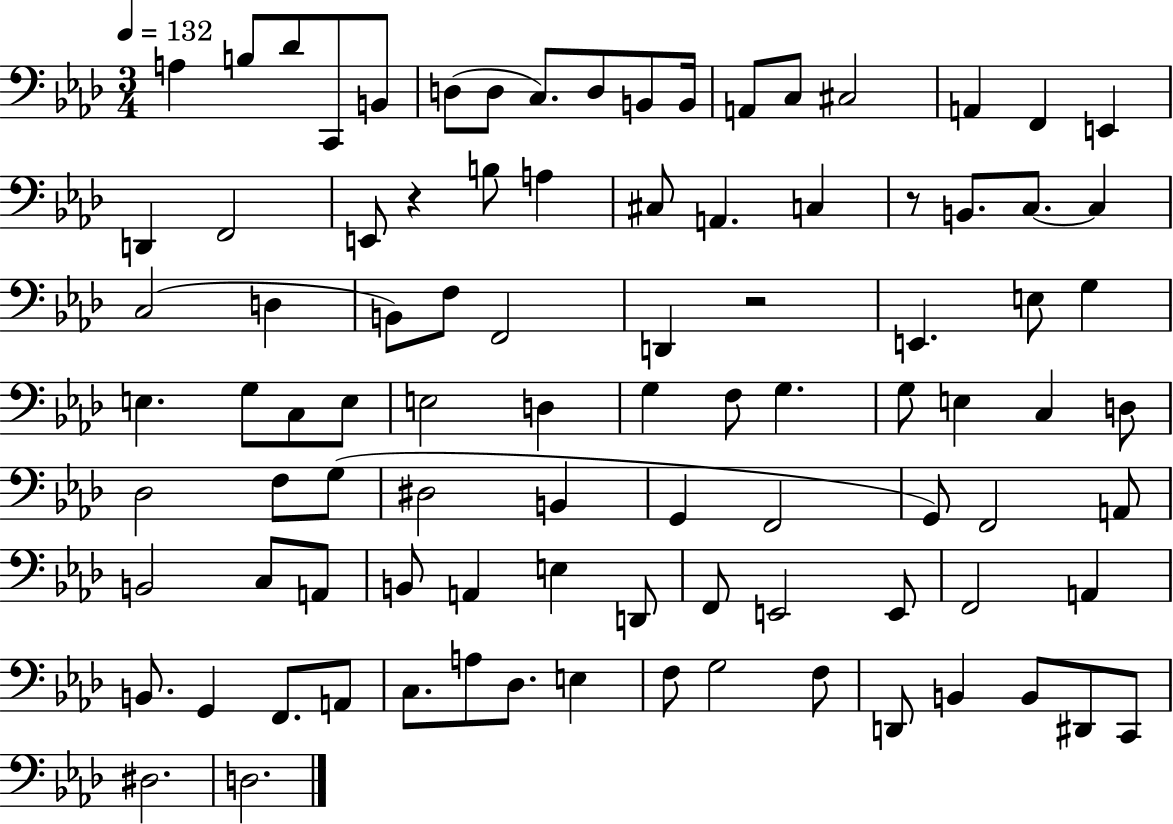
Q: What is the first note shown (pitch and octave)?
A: A3